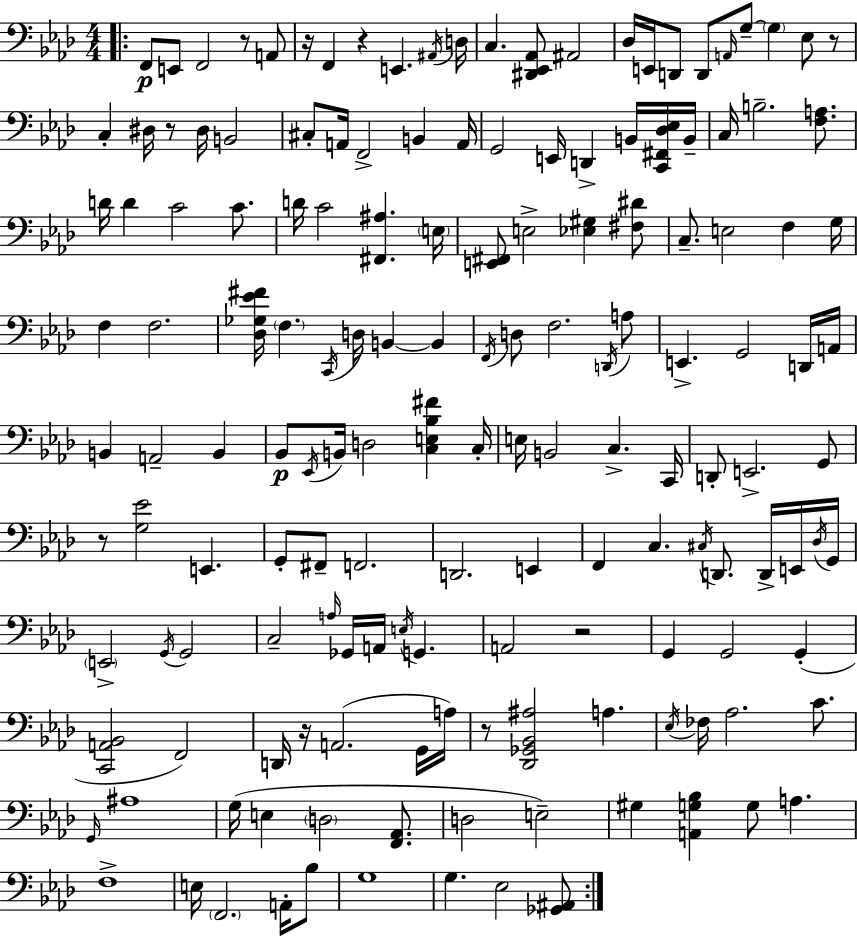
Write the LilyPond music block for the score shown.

{
  \clef bass
  \numericTimeSignature
  \time 4/4
  \key f \minor
  \repeat volta 2 { \bar ".|:" f,8\p e,8 f,2 r8 a,8 | r16 f,4 r4 e,4. \acciaccatura { ais,16 } d16 | c4. <dis, ees, aes,>8 ais,2 | des16 e,16 d,8 d,8 \grace { a,16 } g8--~ \parenthesize g4 ees8 r8 | \break c4-. dis16 r8 dis16 b,2 | cis8-. a,16 f,2-> b,4 a,16 | g,2 e,16 d,4-> b,16 <c, fis, des ees>16 b,16-- | c16 b2.-- <f a>8. | \break d'16 d'4 c'2 c'8. | d'16 c'2 <fis, ais>4. \parenthesize e16 | <e, fis,>8 e2-> <ees gis>4 <fis dis'>8 | c8.-- e2 f4 g16 | \break f4 f2. | <des ges ees' fis'>16 \parenthesize f4. \acciaccatura { c,16 } d16 b,4~ b,4 | \acciaccatura { f,16 } d8 f2. \acciaccatura { d,16 } a8 | e,4.-> g,2 d,16 a,16 | \break b,4 a,2-- b,4 | bes,8\p \acciaccatura { ees,16 } b,16 d2 <c e bes fis'>4 c16-. | e16 b,2 c4.-> c,16 | d,8-. e,2.-> g,8 | \break r8 <g ees'>2 e,4. | g,8-. fis,8-- f,2. | d,2. e,4 | f,4 c4. \acciaccatura { cis16 } d,8. d,16-> e,16 \acciaccatura { des16 } g,16 | \break \parenthesize e,2-> \acciaccatura { g,16 } g,2 | c2-- \grace { a16 } ges,16 a,16 \acciaccatura { e16 } g,4. | a,2 r2 | g,4 g,2 g,4-.( | \break <c, a, bes,>2 f,2) | d,16 r16 a,2.( g,16 a16) | r8 <des, ges, bes, ais>2 a4. | \acciaccatura { ees16 } fes16 aes2. c'8. | \break \grace { g,16 } ais1 | g16( e4 \parenthesize d2 <f, aes,>8. | d2 e2--) | gis4 <a, g bes>4 g8 a4. | \break f1-> | e16 \parenthesize f,2. a,16-. bes8 | g1 | g4. ees2 <ges, ais,>8 | \break }
}